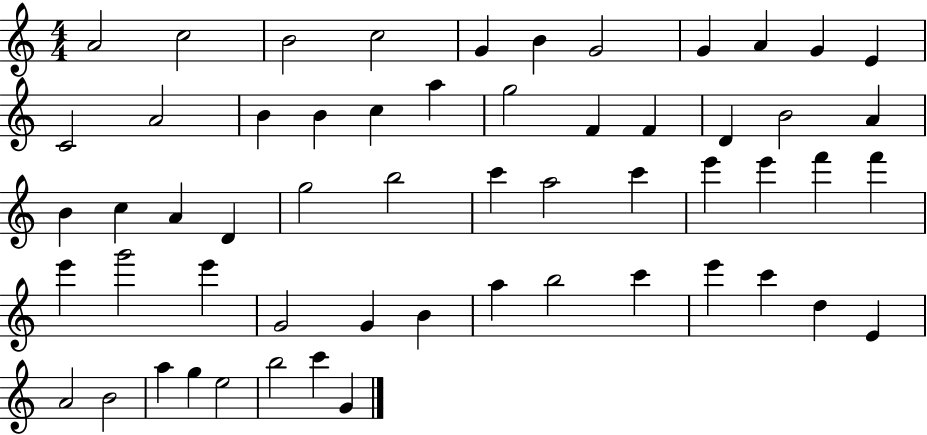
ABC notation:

X:1
T:
M:4/4
L:1/8
K:C
A4 c4 | B4 c4 | G2 B2 G4 | G2 A2 G2 E2 |
C4 A4 | B2 B2 c2 a2 | g4 F2 F2 | D2 B4 A2 |
B2 c2 A2 D2 | g4 b4 | c'2 a4 c'2 | e'2 e'2 f'2 f'2 |
e'2 g'4 e'2 | G4 G2 B2 | a2 b4 c'2 | e'2 c'2 d2 E2 |
A4 B4 | a2 g2 e4 | b4 c'2 G2 |]